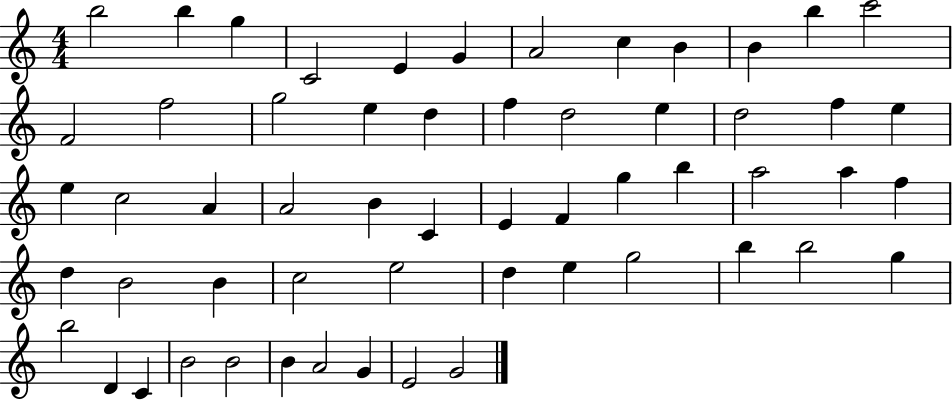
{
  \clef treble
  \numericTimeSignature
  \time 4/4
  \key c \major
  b''2 b''4 g''4 | c'2 e'4 g'4 | a'2 c''4 b'4 | b'4 b''4 c'''2 | \break f'2 f''2 | g''2 e''4 d''4 | f''4 d''2 e''4 | d''2 f''4 e''4 | \break e''4 c''2 a'4 | a'2 b'4 c'4 | e'4 f'4 g''4 b''4 | a''2 a''4 f''4 | \break d''4 b'2 b'4 | c''2 e''2 | d''4 e''4 g''2 | b''4 b''2 g''4 | \break b''2 d'4 c'4 | b'2 b'2 | b'4 a'2 g'4 | e'2 g'2 | \break \bar "|."
}